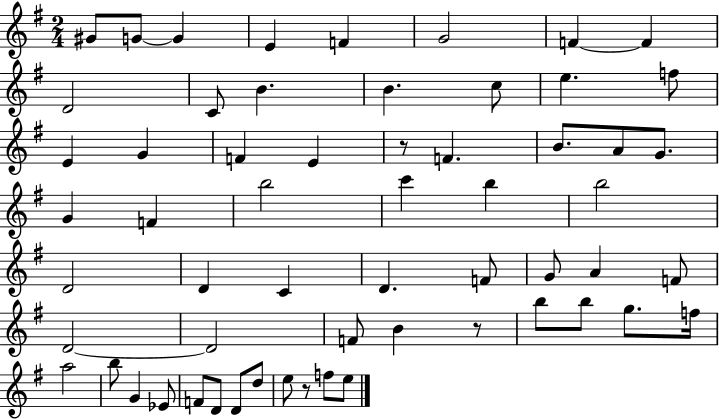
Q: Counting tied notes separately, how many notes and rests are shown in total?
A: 59